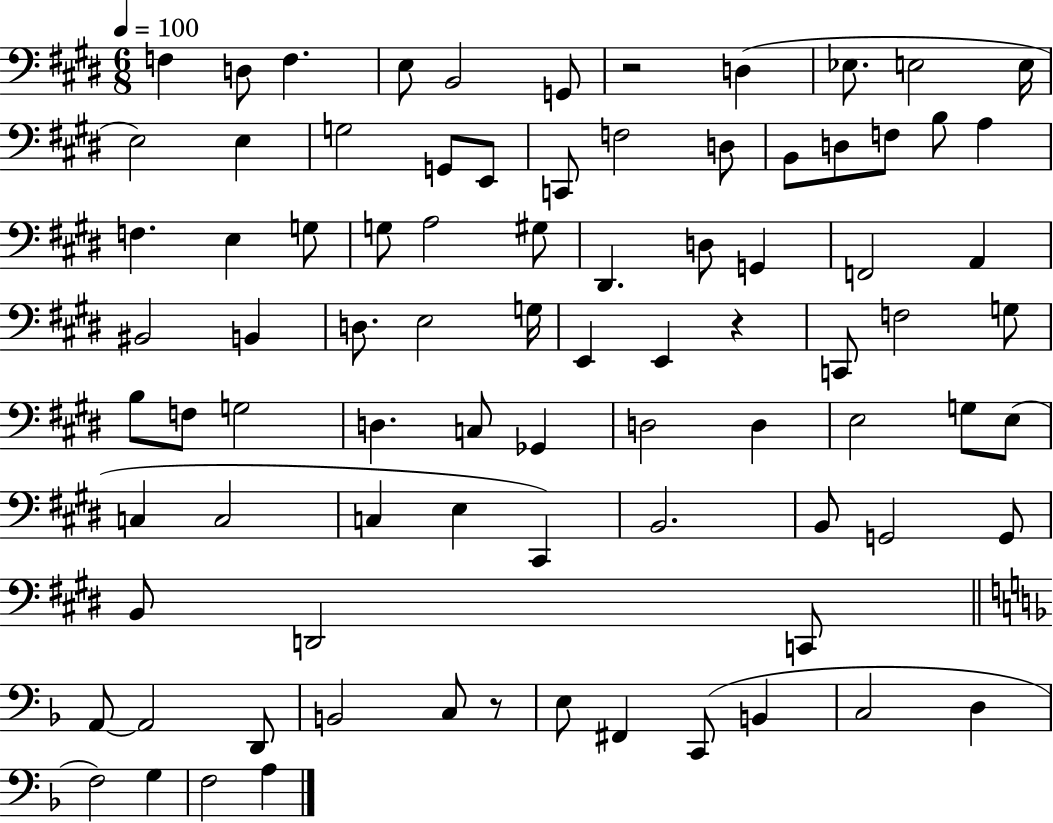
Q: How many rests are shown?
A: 3